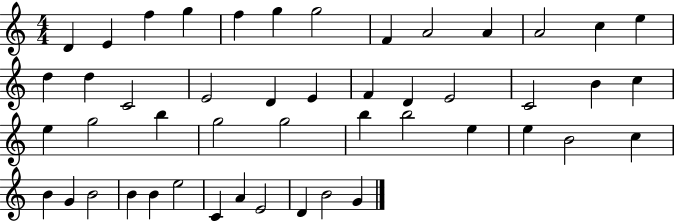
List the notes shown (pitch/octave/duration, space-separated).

D4/q E4/q F5/q G5/q F5/q G5/q G5/h F4/q A4/h A4/q A4/h C5/q E5/q D5/q D5/q C4/h E4/h D4/q E4/q F4/q D4/q E4/h C4/h B4/q C5/q E5/q G5/h B5/q G5/h G5/h B5/q B5/h E5/q E5/q B4/h C5/q B4/q G4/q B4/h B4/q B4/q E5/h C4/q A4/q E4/h D4/q B4/h G4/q